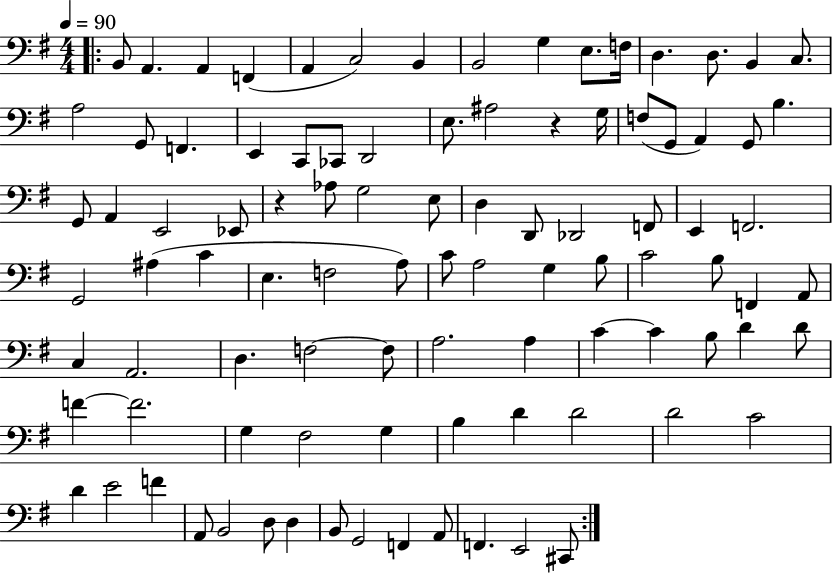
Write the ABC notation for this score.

X:1
T:
M:4/4
L:1/8
Q:1/4=90
K:G clef=bass
|: B,, A,,3 A,,2 (=F,,2 | A,,2 C,4) B,,2 | B,,4 G,2 E,3/2 =F,/2 | D,3 D,3/2 B,,2 C,3/2 |
A,4 G,, =F,,3 | E,,2 C,, _C,, D,,4 | E,3/2 ^A,4 z2 G,/2 | (=F, G,, A,,2) G,, B,3 |
G,, A,,2 E,,4 _E,, | z2 _A, G,4 E, | D,2 D,, _D,,4 =F,, | E,,2 =F,,6 |
G,,4 (^A,2 C2 | E,3 =F,4 A,) | C A,4 G,2 B, | C4 B, =F,,2 A,, |
C,2 A,,6 | D,3 =F,4- =F, | A,6 A,2 | C2- C2 B, D2 D |
=F2- =F6 | G,2 F,4 G,2 | B,2 D2 D4 | D4 C4 |
D2 E4 =F2 | A,, B,,4 D, D,2 | B,, G,,4 =F,,2 A,, | =F,,3 E,,4 ^C,, :|